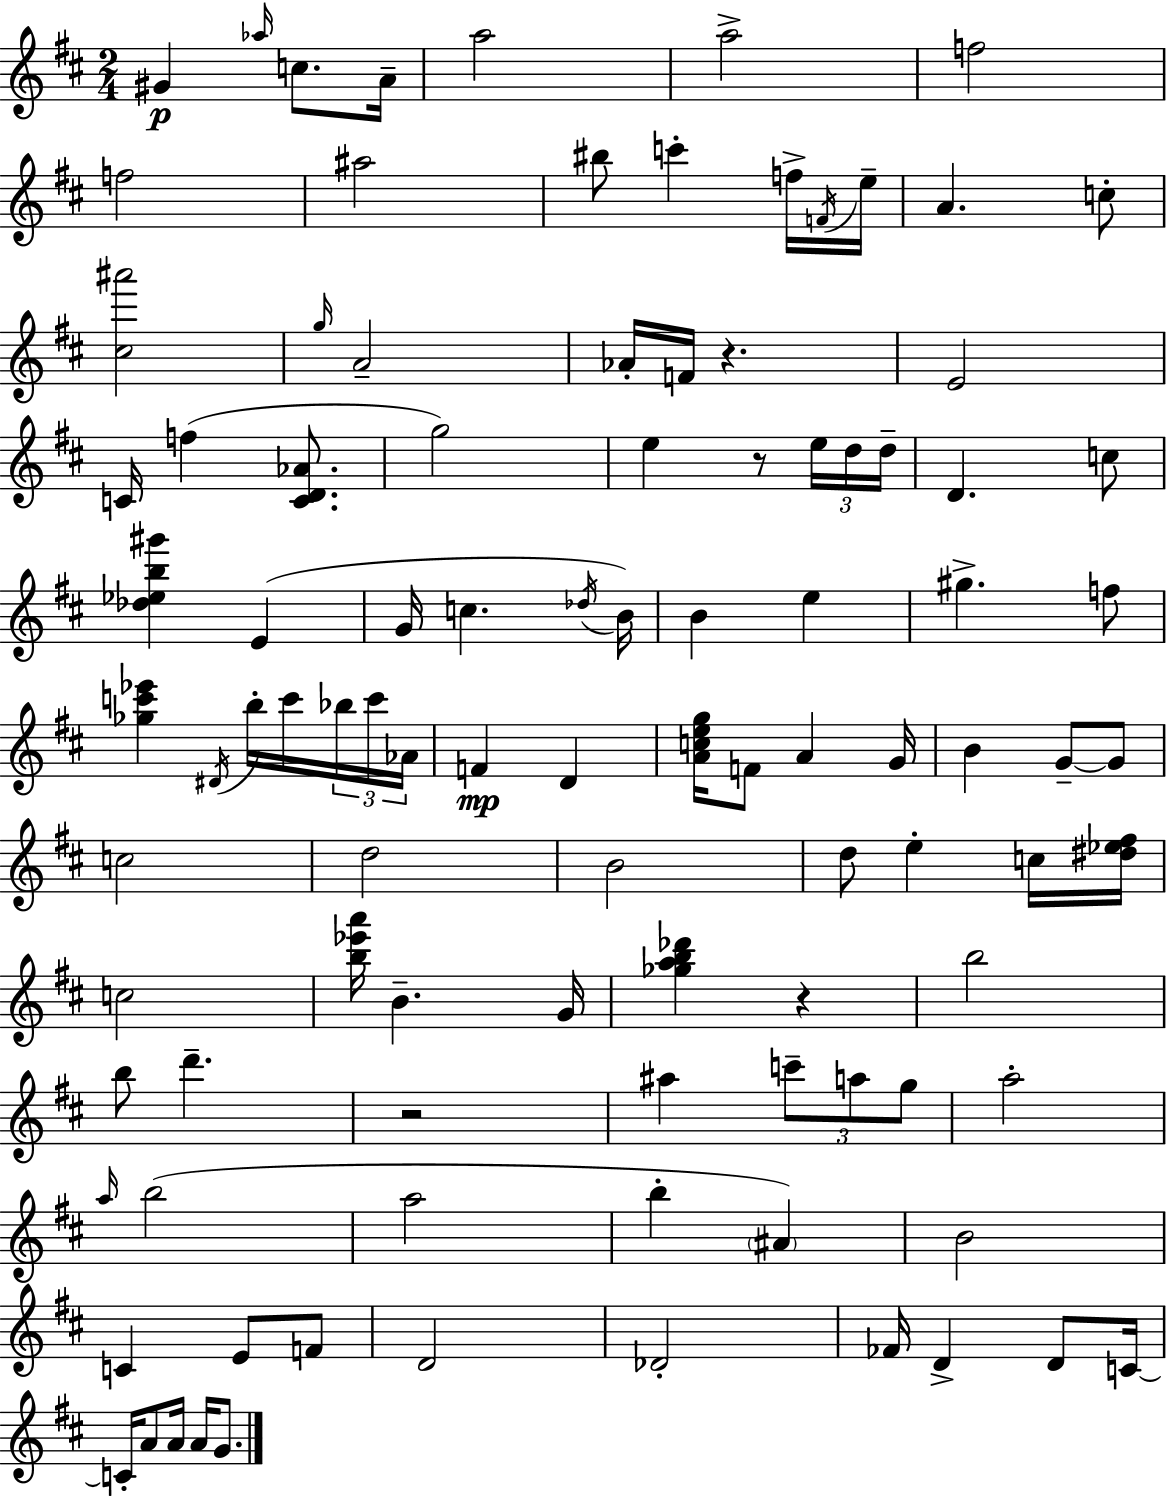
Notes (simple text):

G#4/q {Ab5/s} C5/e. A4/s A5/h A5/h F5/h F5/h A#5/h B#5/e C6/q F5/s {F4/s} E5/s A4/q. C5/e [C#5,A#6]/h {G5/s} A4/h Ab4/s F4/s R/q. E4/h C4/s F5/q [C4,D4,Ab4]/e. G5/h E5/q R/e 3(E5/s D5/s D5/s) D4/q. C5/e [Db5,Eb5,B5,G#6]/q E4/q G4/s C5/q. {Db5/s} B4/s B4/q E5/q G#5/q. F5/e [Gb5,C6,Eb6]/q {D#4/s} B5/s C6/s 3(Bb5/s C6/s Ab4/s) F4/q D4/q [A4,C5,E5,G5]/s F4/e A4/q G4/s B4/q G4/e G4/e C5/h D5/h B4/h D5/e E5/q C5/s [D#5,Eb5,F#5]/s C5/h [B5,Eb6,A6]/s B4/q. G4/s [Gb5,A5,B5,Db6]/q R/q B5/h B5/e D6/q. R/h A#5/q 3(C6/e A5/e G5/e) A5/h {A5/s} B5/h A5/h B5/q A#4/q B4/h C4/q E4/e F4/e D4/h Db4/h Fb4/s D4/q D4/e C4/s C4/s A4/e A4/s A4/s G4/e.